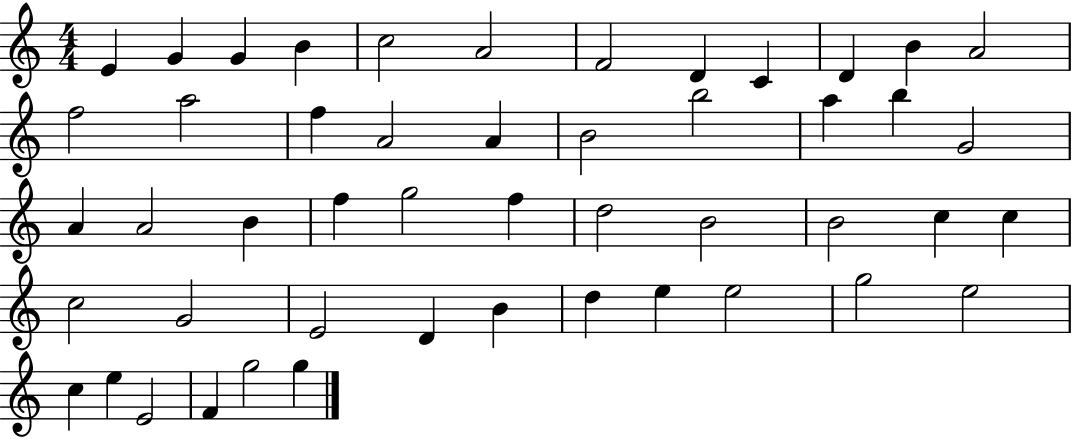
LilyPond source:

{
  \clef treble
  \numericTimeSignature
  \time 4/4
  \key c \major
  e'4 g'4 g'4 b'4 | c''2 a'2 | f'2 d'4 c'4 | d'4 b'4 a'2 | \break f''2 a''2 | f''4 a'2 a'4 | b'2 b''2 | a''4 b''4 g'2 | \break a'4 a'2 b'4 | f''4 g''2 f''4 | d''2 b'2 | b'2 c''4 c''4 | \break c''2 g'2 | e'2 d'4 b'4 | d''4 e''4 e''2 | g''2 e''2 | \break c''4 e''4 e'2 | f'4 g''2 g''4 | \bar "|."
}